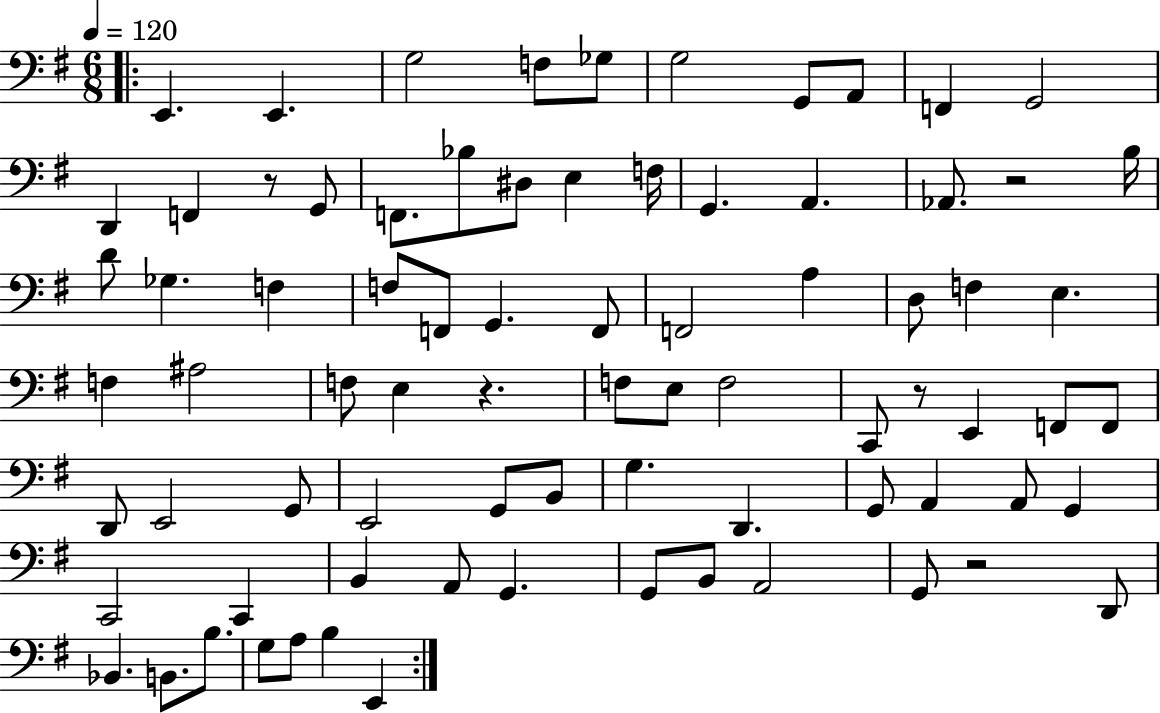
E2/q. E2/q. G3/h F3/e Gb3/e G3/h G2/e A2/e F2/q G2/h D2/q F2/q R/e G2/e F2/e. Bb3/e D#3/e E3/q F3/s G2/q. A2/q. Ab2/e. R/h B3/s D4/e Gb3/q. F3/q F3/e F2/e G2/q. F2/e F2/h A3/q D3/e F3/q E3/q. F3/q A#3/h F3/e E3/q R/q. F3/e E3/e F3/h C2/e R/e E2/q F2/e F2/e D2/e E2/h G2/e E2/h G2/e B2/e G3/q. D2/q. G2/e A2/q A2/e G2/q C2/h C2/q B2/q A2/e G2/q. G2/e B2/e A2/h G2/e R/h D2/e Bb2/q. B2/e. B3/e. G3/e A3/e B3/q E2/q